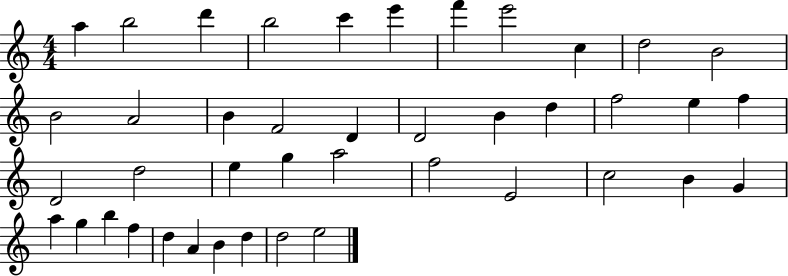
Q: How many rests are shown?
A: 0